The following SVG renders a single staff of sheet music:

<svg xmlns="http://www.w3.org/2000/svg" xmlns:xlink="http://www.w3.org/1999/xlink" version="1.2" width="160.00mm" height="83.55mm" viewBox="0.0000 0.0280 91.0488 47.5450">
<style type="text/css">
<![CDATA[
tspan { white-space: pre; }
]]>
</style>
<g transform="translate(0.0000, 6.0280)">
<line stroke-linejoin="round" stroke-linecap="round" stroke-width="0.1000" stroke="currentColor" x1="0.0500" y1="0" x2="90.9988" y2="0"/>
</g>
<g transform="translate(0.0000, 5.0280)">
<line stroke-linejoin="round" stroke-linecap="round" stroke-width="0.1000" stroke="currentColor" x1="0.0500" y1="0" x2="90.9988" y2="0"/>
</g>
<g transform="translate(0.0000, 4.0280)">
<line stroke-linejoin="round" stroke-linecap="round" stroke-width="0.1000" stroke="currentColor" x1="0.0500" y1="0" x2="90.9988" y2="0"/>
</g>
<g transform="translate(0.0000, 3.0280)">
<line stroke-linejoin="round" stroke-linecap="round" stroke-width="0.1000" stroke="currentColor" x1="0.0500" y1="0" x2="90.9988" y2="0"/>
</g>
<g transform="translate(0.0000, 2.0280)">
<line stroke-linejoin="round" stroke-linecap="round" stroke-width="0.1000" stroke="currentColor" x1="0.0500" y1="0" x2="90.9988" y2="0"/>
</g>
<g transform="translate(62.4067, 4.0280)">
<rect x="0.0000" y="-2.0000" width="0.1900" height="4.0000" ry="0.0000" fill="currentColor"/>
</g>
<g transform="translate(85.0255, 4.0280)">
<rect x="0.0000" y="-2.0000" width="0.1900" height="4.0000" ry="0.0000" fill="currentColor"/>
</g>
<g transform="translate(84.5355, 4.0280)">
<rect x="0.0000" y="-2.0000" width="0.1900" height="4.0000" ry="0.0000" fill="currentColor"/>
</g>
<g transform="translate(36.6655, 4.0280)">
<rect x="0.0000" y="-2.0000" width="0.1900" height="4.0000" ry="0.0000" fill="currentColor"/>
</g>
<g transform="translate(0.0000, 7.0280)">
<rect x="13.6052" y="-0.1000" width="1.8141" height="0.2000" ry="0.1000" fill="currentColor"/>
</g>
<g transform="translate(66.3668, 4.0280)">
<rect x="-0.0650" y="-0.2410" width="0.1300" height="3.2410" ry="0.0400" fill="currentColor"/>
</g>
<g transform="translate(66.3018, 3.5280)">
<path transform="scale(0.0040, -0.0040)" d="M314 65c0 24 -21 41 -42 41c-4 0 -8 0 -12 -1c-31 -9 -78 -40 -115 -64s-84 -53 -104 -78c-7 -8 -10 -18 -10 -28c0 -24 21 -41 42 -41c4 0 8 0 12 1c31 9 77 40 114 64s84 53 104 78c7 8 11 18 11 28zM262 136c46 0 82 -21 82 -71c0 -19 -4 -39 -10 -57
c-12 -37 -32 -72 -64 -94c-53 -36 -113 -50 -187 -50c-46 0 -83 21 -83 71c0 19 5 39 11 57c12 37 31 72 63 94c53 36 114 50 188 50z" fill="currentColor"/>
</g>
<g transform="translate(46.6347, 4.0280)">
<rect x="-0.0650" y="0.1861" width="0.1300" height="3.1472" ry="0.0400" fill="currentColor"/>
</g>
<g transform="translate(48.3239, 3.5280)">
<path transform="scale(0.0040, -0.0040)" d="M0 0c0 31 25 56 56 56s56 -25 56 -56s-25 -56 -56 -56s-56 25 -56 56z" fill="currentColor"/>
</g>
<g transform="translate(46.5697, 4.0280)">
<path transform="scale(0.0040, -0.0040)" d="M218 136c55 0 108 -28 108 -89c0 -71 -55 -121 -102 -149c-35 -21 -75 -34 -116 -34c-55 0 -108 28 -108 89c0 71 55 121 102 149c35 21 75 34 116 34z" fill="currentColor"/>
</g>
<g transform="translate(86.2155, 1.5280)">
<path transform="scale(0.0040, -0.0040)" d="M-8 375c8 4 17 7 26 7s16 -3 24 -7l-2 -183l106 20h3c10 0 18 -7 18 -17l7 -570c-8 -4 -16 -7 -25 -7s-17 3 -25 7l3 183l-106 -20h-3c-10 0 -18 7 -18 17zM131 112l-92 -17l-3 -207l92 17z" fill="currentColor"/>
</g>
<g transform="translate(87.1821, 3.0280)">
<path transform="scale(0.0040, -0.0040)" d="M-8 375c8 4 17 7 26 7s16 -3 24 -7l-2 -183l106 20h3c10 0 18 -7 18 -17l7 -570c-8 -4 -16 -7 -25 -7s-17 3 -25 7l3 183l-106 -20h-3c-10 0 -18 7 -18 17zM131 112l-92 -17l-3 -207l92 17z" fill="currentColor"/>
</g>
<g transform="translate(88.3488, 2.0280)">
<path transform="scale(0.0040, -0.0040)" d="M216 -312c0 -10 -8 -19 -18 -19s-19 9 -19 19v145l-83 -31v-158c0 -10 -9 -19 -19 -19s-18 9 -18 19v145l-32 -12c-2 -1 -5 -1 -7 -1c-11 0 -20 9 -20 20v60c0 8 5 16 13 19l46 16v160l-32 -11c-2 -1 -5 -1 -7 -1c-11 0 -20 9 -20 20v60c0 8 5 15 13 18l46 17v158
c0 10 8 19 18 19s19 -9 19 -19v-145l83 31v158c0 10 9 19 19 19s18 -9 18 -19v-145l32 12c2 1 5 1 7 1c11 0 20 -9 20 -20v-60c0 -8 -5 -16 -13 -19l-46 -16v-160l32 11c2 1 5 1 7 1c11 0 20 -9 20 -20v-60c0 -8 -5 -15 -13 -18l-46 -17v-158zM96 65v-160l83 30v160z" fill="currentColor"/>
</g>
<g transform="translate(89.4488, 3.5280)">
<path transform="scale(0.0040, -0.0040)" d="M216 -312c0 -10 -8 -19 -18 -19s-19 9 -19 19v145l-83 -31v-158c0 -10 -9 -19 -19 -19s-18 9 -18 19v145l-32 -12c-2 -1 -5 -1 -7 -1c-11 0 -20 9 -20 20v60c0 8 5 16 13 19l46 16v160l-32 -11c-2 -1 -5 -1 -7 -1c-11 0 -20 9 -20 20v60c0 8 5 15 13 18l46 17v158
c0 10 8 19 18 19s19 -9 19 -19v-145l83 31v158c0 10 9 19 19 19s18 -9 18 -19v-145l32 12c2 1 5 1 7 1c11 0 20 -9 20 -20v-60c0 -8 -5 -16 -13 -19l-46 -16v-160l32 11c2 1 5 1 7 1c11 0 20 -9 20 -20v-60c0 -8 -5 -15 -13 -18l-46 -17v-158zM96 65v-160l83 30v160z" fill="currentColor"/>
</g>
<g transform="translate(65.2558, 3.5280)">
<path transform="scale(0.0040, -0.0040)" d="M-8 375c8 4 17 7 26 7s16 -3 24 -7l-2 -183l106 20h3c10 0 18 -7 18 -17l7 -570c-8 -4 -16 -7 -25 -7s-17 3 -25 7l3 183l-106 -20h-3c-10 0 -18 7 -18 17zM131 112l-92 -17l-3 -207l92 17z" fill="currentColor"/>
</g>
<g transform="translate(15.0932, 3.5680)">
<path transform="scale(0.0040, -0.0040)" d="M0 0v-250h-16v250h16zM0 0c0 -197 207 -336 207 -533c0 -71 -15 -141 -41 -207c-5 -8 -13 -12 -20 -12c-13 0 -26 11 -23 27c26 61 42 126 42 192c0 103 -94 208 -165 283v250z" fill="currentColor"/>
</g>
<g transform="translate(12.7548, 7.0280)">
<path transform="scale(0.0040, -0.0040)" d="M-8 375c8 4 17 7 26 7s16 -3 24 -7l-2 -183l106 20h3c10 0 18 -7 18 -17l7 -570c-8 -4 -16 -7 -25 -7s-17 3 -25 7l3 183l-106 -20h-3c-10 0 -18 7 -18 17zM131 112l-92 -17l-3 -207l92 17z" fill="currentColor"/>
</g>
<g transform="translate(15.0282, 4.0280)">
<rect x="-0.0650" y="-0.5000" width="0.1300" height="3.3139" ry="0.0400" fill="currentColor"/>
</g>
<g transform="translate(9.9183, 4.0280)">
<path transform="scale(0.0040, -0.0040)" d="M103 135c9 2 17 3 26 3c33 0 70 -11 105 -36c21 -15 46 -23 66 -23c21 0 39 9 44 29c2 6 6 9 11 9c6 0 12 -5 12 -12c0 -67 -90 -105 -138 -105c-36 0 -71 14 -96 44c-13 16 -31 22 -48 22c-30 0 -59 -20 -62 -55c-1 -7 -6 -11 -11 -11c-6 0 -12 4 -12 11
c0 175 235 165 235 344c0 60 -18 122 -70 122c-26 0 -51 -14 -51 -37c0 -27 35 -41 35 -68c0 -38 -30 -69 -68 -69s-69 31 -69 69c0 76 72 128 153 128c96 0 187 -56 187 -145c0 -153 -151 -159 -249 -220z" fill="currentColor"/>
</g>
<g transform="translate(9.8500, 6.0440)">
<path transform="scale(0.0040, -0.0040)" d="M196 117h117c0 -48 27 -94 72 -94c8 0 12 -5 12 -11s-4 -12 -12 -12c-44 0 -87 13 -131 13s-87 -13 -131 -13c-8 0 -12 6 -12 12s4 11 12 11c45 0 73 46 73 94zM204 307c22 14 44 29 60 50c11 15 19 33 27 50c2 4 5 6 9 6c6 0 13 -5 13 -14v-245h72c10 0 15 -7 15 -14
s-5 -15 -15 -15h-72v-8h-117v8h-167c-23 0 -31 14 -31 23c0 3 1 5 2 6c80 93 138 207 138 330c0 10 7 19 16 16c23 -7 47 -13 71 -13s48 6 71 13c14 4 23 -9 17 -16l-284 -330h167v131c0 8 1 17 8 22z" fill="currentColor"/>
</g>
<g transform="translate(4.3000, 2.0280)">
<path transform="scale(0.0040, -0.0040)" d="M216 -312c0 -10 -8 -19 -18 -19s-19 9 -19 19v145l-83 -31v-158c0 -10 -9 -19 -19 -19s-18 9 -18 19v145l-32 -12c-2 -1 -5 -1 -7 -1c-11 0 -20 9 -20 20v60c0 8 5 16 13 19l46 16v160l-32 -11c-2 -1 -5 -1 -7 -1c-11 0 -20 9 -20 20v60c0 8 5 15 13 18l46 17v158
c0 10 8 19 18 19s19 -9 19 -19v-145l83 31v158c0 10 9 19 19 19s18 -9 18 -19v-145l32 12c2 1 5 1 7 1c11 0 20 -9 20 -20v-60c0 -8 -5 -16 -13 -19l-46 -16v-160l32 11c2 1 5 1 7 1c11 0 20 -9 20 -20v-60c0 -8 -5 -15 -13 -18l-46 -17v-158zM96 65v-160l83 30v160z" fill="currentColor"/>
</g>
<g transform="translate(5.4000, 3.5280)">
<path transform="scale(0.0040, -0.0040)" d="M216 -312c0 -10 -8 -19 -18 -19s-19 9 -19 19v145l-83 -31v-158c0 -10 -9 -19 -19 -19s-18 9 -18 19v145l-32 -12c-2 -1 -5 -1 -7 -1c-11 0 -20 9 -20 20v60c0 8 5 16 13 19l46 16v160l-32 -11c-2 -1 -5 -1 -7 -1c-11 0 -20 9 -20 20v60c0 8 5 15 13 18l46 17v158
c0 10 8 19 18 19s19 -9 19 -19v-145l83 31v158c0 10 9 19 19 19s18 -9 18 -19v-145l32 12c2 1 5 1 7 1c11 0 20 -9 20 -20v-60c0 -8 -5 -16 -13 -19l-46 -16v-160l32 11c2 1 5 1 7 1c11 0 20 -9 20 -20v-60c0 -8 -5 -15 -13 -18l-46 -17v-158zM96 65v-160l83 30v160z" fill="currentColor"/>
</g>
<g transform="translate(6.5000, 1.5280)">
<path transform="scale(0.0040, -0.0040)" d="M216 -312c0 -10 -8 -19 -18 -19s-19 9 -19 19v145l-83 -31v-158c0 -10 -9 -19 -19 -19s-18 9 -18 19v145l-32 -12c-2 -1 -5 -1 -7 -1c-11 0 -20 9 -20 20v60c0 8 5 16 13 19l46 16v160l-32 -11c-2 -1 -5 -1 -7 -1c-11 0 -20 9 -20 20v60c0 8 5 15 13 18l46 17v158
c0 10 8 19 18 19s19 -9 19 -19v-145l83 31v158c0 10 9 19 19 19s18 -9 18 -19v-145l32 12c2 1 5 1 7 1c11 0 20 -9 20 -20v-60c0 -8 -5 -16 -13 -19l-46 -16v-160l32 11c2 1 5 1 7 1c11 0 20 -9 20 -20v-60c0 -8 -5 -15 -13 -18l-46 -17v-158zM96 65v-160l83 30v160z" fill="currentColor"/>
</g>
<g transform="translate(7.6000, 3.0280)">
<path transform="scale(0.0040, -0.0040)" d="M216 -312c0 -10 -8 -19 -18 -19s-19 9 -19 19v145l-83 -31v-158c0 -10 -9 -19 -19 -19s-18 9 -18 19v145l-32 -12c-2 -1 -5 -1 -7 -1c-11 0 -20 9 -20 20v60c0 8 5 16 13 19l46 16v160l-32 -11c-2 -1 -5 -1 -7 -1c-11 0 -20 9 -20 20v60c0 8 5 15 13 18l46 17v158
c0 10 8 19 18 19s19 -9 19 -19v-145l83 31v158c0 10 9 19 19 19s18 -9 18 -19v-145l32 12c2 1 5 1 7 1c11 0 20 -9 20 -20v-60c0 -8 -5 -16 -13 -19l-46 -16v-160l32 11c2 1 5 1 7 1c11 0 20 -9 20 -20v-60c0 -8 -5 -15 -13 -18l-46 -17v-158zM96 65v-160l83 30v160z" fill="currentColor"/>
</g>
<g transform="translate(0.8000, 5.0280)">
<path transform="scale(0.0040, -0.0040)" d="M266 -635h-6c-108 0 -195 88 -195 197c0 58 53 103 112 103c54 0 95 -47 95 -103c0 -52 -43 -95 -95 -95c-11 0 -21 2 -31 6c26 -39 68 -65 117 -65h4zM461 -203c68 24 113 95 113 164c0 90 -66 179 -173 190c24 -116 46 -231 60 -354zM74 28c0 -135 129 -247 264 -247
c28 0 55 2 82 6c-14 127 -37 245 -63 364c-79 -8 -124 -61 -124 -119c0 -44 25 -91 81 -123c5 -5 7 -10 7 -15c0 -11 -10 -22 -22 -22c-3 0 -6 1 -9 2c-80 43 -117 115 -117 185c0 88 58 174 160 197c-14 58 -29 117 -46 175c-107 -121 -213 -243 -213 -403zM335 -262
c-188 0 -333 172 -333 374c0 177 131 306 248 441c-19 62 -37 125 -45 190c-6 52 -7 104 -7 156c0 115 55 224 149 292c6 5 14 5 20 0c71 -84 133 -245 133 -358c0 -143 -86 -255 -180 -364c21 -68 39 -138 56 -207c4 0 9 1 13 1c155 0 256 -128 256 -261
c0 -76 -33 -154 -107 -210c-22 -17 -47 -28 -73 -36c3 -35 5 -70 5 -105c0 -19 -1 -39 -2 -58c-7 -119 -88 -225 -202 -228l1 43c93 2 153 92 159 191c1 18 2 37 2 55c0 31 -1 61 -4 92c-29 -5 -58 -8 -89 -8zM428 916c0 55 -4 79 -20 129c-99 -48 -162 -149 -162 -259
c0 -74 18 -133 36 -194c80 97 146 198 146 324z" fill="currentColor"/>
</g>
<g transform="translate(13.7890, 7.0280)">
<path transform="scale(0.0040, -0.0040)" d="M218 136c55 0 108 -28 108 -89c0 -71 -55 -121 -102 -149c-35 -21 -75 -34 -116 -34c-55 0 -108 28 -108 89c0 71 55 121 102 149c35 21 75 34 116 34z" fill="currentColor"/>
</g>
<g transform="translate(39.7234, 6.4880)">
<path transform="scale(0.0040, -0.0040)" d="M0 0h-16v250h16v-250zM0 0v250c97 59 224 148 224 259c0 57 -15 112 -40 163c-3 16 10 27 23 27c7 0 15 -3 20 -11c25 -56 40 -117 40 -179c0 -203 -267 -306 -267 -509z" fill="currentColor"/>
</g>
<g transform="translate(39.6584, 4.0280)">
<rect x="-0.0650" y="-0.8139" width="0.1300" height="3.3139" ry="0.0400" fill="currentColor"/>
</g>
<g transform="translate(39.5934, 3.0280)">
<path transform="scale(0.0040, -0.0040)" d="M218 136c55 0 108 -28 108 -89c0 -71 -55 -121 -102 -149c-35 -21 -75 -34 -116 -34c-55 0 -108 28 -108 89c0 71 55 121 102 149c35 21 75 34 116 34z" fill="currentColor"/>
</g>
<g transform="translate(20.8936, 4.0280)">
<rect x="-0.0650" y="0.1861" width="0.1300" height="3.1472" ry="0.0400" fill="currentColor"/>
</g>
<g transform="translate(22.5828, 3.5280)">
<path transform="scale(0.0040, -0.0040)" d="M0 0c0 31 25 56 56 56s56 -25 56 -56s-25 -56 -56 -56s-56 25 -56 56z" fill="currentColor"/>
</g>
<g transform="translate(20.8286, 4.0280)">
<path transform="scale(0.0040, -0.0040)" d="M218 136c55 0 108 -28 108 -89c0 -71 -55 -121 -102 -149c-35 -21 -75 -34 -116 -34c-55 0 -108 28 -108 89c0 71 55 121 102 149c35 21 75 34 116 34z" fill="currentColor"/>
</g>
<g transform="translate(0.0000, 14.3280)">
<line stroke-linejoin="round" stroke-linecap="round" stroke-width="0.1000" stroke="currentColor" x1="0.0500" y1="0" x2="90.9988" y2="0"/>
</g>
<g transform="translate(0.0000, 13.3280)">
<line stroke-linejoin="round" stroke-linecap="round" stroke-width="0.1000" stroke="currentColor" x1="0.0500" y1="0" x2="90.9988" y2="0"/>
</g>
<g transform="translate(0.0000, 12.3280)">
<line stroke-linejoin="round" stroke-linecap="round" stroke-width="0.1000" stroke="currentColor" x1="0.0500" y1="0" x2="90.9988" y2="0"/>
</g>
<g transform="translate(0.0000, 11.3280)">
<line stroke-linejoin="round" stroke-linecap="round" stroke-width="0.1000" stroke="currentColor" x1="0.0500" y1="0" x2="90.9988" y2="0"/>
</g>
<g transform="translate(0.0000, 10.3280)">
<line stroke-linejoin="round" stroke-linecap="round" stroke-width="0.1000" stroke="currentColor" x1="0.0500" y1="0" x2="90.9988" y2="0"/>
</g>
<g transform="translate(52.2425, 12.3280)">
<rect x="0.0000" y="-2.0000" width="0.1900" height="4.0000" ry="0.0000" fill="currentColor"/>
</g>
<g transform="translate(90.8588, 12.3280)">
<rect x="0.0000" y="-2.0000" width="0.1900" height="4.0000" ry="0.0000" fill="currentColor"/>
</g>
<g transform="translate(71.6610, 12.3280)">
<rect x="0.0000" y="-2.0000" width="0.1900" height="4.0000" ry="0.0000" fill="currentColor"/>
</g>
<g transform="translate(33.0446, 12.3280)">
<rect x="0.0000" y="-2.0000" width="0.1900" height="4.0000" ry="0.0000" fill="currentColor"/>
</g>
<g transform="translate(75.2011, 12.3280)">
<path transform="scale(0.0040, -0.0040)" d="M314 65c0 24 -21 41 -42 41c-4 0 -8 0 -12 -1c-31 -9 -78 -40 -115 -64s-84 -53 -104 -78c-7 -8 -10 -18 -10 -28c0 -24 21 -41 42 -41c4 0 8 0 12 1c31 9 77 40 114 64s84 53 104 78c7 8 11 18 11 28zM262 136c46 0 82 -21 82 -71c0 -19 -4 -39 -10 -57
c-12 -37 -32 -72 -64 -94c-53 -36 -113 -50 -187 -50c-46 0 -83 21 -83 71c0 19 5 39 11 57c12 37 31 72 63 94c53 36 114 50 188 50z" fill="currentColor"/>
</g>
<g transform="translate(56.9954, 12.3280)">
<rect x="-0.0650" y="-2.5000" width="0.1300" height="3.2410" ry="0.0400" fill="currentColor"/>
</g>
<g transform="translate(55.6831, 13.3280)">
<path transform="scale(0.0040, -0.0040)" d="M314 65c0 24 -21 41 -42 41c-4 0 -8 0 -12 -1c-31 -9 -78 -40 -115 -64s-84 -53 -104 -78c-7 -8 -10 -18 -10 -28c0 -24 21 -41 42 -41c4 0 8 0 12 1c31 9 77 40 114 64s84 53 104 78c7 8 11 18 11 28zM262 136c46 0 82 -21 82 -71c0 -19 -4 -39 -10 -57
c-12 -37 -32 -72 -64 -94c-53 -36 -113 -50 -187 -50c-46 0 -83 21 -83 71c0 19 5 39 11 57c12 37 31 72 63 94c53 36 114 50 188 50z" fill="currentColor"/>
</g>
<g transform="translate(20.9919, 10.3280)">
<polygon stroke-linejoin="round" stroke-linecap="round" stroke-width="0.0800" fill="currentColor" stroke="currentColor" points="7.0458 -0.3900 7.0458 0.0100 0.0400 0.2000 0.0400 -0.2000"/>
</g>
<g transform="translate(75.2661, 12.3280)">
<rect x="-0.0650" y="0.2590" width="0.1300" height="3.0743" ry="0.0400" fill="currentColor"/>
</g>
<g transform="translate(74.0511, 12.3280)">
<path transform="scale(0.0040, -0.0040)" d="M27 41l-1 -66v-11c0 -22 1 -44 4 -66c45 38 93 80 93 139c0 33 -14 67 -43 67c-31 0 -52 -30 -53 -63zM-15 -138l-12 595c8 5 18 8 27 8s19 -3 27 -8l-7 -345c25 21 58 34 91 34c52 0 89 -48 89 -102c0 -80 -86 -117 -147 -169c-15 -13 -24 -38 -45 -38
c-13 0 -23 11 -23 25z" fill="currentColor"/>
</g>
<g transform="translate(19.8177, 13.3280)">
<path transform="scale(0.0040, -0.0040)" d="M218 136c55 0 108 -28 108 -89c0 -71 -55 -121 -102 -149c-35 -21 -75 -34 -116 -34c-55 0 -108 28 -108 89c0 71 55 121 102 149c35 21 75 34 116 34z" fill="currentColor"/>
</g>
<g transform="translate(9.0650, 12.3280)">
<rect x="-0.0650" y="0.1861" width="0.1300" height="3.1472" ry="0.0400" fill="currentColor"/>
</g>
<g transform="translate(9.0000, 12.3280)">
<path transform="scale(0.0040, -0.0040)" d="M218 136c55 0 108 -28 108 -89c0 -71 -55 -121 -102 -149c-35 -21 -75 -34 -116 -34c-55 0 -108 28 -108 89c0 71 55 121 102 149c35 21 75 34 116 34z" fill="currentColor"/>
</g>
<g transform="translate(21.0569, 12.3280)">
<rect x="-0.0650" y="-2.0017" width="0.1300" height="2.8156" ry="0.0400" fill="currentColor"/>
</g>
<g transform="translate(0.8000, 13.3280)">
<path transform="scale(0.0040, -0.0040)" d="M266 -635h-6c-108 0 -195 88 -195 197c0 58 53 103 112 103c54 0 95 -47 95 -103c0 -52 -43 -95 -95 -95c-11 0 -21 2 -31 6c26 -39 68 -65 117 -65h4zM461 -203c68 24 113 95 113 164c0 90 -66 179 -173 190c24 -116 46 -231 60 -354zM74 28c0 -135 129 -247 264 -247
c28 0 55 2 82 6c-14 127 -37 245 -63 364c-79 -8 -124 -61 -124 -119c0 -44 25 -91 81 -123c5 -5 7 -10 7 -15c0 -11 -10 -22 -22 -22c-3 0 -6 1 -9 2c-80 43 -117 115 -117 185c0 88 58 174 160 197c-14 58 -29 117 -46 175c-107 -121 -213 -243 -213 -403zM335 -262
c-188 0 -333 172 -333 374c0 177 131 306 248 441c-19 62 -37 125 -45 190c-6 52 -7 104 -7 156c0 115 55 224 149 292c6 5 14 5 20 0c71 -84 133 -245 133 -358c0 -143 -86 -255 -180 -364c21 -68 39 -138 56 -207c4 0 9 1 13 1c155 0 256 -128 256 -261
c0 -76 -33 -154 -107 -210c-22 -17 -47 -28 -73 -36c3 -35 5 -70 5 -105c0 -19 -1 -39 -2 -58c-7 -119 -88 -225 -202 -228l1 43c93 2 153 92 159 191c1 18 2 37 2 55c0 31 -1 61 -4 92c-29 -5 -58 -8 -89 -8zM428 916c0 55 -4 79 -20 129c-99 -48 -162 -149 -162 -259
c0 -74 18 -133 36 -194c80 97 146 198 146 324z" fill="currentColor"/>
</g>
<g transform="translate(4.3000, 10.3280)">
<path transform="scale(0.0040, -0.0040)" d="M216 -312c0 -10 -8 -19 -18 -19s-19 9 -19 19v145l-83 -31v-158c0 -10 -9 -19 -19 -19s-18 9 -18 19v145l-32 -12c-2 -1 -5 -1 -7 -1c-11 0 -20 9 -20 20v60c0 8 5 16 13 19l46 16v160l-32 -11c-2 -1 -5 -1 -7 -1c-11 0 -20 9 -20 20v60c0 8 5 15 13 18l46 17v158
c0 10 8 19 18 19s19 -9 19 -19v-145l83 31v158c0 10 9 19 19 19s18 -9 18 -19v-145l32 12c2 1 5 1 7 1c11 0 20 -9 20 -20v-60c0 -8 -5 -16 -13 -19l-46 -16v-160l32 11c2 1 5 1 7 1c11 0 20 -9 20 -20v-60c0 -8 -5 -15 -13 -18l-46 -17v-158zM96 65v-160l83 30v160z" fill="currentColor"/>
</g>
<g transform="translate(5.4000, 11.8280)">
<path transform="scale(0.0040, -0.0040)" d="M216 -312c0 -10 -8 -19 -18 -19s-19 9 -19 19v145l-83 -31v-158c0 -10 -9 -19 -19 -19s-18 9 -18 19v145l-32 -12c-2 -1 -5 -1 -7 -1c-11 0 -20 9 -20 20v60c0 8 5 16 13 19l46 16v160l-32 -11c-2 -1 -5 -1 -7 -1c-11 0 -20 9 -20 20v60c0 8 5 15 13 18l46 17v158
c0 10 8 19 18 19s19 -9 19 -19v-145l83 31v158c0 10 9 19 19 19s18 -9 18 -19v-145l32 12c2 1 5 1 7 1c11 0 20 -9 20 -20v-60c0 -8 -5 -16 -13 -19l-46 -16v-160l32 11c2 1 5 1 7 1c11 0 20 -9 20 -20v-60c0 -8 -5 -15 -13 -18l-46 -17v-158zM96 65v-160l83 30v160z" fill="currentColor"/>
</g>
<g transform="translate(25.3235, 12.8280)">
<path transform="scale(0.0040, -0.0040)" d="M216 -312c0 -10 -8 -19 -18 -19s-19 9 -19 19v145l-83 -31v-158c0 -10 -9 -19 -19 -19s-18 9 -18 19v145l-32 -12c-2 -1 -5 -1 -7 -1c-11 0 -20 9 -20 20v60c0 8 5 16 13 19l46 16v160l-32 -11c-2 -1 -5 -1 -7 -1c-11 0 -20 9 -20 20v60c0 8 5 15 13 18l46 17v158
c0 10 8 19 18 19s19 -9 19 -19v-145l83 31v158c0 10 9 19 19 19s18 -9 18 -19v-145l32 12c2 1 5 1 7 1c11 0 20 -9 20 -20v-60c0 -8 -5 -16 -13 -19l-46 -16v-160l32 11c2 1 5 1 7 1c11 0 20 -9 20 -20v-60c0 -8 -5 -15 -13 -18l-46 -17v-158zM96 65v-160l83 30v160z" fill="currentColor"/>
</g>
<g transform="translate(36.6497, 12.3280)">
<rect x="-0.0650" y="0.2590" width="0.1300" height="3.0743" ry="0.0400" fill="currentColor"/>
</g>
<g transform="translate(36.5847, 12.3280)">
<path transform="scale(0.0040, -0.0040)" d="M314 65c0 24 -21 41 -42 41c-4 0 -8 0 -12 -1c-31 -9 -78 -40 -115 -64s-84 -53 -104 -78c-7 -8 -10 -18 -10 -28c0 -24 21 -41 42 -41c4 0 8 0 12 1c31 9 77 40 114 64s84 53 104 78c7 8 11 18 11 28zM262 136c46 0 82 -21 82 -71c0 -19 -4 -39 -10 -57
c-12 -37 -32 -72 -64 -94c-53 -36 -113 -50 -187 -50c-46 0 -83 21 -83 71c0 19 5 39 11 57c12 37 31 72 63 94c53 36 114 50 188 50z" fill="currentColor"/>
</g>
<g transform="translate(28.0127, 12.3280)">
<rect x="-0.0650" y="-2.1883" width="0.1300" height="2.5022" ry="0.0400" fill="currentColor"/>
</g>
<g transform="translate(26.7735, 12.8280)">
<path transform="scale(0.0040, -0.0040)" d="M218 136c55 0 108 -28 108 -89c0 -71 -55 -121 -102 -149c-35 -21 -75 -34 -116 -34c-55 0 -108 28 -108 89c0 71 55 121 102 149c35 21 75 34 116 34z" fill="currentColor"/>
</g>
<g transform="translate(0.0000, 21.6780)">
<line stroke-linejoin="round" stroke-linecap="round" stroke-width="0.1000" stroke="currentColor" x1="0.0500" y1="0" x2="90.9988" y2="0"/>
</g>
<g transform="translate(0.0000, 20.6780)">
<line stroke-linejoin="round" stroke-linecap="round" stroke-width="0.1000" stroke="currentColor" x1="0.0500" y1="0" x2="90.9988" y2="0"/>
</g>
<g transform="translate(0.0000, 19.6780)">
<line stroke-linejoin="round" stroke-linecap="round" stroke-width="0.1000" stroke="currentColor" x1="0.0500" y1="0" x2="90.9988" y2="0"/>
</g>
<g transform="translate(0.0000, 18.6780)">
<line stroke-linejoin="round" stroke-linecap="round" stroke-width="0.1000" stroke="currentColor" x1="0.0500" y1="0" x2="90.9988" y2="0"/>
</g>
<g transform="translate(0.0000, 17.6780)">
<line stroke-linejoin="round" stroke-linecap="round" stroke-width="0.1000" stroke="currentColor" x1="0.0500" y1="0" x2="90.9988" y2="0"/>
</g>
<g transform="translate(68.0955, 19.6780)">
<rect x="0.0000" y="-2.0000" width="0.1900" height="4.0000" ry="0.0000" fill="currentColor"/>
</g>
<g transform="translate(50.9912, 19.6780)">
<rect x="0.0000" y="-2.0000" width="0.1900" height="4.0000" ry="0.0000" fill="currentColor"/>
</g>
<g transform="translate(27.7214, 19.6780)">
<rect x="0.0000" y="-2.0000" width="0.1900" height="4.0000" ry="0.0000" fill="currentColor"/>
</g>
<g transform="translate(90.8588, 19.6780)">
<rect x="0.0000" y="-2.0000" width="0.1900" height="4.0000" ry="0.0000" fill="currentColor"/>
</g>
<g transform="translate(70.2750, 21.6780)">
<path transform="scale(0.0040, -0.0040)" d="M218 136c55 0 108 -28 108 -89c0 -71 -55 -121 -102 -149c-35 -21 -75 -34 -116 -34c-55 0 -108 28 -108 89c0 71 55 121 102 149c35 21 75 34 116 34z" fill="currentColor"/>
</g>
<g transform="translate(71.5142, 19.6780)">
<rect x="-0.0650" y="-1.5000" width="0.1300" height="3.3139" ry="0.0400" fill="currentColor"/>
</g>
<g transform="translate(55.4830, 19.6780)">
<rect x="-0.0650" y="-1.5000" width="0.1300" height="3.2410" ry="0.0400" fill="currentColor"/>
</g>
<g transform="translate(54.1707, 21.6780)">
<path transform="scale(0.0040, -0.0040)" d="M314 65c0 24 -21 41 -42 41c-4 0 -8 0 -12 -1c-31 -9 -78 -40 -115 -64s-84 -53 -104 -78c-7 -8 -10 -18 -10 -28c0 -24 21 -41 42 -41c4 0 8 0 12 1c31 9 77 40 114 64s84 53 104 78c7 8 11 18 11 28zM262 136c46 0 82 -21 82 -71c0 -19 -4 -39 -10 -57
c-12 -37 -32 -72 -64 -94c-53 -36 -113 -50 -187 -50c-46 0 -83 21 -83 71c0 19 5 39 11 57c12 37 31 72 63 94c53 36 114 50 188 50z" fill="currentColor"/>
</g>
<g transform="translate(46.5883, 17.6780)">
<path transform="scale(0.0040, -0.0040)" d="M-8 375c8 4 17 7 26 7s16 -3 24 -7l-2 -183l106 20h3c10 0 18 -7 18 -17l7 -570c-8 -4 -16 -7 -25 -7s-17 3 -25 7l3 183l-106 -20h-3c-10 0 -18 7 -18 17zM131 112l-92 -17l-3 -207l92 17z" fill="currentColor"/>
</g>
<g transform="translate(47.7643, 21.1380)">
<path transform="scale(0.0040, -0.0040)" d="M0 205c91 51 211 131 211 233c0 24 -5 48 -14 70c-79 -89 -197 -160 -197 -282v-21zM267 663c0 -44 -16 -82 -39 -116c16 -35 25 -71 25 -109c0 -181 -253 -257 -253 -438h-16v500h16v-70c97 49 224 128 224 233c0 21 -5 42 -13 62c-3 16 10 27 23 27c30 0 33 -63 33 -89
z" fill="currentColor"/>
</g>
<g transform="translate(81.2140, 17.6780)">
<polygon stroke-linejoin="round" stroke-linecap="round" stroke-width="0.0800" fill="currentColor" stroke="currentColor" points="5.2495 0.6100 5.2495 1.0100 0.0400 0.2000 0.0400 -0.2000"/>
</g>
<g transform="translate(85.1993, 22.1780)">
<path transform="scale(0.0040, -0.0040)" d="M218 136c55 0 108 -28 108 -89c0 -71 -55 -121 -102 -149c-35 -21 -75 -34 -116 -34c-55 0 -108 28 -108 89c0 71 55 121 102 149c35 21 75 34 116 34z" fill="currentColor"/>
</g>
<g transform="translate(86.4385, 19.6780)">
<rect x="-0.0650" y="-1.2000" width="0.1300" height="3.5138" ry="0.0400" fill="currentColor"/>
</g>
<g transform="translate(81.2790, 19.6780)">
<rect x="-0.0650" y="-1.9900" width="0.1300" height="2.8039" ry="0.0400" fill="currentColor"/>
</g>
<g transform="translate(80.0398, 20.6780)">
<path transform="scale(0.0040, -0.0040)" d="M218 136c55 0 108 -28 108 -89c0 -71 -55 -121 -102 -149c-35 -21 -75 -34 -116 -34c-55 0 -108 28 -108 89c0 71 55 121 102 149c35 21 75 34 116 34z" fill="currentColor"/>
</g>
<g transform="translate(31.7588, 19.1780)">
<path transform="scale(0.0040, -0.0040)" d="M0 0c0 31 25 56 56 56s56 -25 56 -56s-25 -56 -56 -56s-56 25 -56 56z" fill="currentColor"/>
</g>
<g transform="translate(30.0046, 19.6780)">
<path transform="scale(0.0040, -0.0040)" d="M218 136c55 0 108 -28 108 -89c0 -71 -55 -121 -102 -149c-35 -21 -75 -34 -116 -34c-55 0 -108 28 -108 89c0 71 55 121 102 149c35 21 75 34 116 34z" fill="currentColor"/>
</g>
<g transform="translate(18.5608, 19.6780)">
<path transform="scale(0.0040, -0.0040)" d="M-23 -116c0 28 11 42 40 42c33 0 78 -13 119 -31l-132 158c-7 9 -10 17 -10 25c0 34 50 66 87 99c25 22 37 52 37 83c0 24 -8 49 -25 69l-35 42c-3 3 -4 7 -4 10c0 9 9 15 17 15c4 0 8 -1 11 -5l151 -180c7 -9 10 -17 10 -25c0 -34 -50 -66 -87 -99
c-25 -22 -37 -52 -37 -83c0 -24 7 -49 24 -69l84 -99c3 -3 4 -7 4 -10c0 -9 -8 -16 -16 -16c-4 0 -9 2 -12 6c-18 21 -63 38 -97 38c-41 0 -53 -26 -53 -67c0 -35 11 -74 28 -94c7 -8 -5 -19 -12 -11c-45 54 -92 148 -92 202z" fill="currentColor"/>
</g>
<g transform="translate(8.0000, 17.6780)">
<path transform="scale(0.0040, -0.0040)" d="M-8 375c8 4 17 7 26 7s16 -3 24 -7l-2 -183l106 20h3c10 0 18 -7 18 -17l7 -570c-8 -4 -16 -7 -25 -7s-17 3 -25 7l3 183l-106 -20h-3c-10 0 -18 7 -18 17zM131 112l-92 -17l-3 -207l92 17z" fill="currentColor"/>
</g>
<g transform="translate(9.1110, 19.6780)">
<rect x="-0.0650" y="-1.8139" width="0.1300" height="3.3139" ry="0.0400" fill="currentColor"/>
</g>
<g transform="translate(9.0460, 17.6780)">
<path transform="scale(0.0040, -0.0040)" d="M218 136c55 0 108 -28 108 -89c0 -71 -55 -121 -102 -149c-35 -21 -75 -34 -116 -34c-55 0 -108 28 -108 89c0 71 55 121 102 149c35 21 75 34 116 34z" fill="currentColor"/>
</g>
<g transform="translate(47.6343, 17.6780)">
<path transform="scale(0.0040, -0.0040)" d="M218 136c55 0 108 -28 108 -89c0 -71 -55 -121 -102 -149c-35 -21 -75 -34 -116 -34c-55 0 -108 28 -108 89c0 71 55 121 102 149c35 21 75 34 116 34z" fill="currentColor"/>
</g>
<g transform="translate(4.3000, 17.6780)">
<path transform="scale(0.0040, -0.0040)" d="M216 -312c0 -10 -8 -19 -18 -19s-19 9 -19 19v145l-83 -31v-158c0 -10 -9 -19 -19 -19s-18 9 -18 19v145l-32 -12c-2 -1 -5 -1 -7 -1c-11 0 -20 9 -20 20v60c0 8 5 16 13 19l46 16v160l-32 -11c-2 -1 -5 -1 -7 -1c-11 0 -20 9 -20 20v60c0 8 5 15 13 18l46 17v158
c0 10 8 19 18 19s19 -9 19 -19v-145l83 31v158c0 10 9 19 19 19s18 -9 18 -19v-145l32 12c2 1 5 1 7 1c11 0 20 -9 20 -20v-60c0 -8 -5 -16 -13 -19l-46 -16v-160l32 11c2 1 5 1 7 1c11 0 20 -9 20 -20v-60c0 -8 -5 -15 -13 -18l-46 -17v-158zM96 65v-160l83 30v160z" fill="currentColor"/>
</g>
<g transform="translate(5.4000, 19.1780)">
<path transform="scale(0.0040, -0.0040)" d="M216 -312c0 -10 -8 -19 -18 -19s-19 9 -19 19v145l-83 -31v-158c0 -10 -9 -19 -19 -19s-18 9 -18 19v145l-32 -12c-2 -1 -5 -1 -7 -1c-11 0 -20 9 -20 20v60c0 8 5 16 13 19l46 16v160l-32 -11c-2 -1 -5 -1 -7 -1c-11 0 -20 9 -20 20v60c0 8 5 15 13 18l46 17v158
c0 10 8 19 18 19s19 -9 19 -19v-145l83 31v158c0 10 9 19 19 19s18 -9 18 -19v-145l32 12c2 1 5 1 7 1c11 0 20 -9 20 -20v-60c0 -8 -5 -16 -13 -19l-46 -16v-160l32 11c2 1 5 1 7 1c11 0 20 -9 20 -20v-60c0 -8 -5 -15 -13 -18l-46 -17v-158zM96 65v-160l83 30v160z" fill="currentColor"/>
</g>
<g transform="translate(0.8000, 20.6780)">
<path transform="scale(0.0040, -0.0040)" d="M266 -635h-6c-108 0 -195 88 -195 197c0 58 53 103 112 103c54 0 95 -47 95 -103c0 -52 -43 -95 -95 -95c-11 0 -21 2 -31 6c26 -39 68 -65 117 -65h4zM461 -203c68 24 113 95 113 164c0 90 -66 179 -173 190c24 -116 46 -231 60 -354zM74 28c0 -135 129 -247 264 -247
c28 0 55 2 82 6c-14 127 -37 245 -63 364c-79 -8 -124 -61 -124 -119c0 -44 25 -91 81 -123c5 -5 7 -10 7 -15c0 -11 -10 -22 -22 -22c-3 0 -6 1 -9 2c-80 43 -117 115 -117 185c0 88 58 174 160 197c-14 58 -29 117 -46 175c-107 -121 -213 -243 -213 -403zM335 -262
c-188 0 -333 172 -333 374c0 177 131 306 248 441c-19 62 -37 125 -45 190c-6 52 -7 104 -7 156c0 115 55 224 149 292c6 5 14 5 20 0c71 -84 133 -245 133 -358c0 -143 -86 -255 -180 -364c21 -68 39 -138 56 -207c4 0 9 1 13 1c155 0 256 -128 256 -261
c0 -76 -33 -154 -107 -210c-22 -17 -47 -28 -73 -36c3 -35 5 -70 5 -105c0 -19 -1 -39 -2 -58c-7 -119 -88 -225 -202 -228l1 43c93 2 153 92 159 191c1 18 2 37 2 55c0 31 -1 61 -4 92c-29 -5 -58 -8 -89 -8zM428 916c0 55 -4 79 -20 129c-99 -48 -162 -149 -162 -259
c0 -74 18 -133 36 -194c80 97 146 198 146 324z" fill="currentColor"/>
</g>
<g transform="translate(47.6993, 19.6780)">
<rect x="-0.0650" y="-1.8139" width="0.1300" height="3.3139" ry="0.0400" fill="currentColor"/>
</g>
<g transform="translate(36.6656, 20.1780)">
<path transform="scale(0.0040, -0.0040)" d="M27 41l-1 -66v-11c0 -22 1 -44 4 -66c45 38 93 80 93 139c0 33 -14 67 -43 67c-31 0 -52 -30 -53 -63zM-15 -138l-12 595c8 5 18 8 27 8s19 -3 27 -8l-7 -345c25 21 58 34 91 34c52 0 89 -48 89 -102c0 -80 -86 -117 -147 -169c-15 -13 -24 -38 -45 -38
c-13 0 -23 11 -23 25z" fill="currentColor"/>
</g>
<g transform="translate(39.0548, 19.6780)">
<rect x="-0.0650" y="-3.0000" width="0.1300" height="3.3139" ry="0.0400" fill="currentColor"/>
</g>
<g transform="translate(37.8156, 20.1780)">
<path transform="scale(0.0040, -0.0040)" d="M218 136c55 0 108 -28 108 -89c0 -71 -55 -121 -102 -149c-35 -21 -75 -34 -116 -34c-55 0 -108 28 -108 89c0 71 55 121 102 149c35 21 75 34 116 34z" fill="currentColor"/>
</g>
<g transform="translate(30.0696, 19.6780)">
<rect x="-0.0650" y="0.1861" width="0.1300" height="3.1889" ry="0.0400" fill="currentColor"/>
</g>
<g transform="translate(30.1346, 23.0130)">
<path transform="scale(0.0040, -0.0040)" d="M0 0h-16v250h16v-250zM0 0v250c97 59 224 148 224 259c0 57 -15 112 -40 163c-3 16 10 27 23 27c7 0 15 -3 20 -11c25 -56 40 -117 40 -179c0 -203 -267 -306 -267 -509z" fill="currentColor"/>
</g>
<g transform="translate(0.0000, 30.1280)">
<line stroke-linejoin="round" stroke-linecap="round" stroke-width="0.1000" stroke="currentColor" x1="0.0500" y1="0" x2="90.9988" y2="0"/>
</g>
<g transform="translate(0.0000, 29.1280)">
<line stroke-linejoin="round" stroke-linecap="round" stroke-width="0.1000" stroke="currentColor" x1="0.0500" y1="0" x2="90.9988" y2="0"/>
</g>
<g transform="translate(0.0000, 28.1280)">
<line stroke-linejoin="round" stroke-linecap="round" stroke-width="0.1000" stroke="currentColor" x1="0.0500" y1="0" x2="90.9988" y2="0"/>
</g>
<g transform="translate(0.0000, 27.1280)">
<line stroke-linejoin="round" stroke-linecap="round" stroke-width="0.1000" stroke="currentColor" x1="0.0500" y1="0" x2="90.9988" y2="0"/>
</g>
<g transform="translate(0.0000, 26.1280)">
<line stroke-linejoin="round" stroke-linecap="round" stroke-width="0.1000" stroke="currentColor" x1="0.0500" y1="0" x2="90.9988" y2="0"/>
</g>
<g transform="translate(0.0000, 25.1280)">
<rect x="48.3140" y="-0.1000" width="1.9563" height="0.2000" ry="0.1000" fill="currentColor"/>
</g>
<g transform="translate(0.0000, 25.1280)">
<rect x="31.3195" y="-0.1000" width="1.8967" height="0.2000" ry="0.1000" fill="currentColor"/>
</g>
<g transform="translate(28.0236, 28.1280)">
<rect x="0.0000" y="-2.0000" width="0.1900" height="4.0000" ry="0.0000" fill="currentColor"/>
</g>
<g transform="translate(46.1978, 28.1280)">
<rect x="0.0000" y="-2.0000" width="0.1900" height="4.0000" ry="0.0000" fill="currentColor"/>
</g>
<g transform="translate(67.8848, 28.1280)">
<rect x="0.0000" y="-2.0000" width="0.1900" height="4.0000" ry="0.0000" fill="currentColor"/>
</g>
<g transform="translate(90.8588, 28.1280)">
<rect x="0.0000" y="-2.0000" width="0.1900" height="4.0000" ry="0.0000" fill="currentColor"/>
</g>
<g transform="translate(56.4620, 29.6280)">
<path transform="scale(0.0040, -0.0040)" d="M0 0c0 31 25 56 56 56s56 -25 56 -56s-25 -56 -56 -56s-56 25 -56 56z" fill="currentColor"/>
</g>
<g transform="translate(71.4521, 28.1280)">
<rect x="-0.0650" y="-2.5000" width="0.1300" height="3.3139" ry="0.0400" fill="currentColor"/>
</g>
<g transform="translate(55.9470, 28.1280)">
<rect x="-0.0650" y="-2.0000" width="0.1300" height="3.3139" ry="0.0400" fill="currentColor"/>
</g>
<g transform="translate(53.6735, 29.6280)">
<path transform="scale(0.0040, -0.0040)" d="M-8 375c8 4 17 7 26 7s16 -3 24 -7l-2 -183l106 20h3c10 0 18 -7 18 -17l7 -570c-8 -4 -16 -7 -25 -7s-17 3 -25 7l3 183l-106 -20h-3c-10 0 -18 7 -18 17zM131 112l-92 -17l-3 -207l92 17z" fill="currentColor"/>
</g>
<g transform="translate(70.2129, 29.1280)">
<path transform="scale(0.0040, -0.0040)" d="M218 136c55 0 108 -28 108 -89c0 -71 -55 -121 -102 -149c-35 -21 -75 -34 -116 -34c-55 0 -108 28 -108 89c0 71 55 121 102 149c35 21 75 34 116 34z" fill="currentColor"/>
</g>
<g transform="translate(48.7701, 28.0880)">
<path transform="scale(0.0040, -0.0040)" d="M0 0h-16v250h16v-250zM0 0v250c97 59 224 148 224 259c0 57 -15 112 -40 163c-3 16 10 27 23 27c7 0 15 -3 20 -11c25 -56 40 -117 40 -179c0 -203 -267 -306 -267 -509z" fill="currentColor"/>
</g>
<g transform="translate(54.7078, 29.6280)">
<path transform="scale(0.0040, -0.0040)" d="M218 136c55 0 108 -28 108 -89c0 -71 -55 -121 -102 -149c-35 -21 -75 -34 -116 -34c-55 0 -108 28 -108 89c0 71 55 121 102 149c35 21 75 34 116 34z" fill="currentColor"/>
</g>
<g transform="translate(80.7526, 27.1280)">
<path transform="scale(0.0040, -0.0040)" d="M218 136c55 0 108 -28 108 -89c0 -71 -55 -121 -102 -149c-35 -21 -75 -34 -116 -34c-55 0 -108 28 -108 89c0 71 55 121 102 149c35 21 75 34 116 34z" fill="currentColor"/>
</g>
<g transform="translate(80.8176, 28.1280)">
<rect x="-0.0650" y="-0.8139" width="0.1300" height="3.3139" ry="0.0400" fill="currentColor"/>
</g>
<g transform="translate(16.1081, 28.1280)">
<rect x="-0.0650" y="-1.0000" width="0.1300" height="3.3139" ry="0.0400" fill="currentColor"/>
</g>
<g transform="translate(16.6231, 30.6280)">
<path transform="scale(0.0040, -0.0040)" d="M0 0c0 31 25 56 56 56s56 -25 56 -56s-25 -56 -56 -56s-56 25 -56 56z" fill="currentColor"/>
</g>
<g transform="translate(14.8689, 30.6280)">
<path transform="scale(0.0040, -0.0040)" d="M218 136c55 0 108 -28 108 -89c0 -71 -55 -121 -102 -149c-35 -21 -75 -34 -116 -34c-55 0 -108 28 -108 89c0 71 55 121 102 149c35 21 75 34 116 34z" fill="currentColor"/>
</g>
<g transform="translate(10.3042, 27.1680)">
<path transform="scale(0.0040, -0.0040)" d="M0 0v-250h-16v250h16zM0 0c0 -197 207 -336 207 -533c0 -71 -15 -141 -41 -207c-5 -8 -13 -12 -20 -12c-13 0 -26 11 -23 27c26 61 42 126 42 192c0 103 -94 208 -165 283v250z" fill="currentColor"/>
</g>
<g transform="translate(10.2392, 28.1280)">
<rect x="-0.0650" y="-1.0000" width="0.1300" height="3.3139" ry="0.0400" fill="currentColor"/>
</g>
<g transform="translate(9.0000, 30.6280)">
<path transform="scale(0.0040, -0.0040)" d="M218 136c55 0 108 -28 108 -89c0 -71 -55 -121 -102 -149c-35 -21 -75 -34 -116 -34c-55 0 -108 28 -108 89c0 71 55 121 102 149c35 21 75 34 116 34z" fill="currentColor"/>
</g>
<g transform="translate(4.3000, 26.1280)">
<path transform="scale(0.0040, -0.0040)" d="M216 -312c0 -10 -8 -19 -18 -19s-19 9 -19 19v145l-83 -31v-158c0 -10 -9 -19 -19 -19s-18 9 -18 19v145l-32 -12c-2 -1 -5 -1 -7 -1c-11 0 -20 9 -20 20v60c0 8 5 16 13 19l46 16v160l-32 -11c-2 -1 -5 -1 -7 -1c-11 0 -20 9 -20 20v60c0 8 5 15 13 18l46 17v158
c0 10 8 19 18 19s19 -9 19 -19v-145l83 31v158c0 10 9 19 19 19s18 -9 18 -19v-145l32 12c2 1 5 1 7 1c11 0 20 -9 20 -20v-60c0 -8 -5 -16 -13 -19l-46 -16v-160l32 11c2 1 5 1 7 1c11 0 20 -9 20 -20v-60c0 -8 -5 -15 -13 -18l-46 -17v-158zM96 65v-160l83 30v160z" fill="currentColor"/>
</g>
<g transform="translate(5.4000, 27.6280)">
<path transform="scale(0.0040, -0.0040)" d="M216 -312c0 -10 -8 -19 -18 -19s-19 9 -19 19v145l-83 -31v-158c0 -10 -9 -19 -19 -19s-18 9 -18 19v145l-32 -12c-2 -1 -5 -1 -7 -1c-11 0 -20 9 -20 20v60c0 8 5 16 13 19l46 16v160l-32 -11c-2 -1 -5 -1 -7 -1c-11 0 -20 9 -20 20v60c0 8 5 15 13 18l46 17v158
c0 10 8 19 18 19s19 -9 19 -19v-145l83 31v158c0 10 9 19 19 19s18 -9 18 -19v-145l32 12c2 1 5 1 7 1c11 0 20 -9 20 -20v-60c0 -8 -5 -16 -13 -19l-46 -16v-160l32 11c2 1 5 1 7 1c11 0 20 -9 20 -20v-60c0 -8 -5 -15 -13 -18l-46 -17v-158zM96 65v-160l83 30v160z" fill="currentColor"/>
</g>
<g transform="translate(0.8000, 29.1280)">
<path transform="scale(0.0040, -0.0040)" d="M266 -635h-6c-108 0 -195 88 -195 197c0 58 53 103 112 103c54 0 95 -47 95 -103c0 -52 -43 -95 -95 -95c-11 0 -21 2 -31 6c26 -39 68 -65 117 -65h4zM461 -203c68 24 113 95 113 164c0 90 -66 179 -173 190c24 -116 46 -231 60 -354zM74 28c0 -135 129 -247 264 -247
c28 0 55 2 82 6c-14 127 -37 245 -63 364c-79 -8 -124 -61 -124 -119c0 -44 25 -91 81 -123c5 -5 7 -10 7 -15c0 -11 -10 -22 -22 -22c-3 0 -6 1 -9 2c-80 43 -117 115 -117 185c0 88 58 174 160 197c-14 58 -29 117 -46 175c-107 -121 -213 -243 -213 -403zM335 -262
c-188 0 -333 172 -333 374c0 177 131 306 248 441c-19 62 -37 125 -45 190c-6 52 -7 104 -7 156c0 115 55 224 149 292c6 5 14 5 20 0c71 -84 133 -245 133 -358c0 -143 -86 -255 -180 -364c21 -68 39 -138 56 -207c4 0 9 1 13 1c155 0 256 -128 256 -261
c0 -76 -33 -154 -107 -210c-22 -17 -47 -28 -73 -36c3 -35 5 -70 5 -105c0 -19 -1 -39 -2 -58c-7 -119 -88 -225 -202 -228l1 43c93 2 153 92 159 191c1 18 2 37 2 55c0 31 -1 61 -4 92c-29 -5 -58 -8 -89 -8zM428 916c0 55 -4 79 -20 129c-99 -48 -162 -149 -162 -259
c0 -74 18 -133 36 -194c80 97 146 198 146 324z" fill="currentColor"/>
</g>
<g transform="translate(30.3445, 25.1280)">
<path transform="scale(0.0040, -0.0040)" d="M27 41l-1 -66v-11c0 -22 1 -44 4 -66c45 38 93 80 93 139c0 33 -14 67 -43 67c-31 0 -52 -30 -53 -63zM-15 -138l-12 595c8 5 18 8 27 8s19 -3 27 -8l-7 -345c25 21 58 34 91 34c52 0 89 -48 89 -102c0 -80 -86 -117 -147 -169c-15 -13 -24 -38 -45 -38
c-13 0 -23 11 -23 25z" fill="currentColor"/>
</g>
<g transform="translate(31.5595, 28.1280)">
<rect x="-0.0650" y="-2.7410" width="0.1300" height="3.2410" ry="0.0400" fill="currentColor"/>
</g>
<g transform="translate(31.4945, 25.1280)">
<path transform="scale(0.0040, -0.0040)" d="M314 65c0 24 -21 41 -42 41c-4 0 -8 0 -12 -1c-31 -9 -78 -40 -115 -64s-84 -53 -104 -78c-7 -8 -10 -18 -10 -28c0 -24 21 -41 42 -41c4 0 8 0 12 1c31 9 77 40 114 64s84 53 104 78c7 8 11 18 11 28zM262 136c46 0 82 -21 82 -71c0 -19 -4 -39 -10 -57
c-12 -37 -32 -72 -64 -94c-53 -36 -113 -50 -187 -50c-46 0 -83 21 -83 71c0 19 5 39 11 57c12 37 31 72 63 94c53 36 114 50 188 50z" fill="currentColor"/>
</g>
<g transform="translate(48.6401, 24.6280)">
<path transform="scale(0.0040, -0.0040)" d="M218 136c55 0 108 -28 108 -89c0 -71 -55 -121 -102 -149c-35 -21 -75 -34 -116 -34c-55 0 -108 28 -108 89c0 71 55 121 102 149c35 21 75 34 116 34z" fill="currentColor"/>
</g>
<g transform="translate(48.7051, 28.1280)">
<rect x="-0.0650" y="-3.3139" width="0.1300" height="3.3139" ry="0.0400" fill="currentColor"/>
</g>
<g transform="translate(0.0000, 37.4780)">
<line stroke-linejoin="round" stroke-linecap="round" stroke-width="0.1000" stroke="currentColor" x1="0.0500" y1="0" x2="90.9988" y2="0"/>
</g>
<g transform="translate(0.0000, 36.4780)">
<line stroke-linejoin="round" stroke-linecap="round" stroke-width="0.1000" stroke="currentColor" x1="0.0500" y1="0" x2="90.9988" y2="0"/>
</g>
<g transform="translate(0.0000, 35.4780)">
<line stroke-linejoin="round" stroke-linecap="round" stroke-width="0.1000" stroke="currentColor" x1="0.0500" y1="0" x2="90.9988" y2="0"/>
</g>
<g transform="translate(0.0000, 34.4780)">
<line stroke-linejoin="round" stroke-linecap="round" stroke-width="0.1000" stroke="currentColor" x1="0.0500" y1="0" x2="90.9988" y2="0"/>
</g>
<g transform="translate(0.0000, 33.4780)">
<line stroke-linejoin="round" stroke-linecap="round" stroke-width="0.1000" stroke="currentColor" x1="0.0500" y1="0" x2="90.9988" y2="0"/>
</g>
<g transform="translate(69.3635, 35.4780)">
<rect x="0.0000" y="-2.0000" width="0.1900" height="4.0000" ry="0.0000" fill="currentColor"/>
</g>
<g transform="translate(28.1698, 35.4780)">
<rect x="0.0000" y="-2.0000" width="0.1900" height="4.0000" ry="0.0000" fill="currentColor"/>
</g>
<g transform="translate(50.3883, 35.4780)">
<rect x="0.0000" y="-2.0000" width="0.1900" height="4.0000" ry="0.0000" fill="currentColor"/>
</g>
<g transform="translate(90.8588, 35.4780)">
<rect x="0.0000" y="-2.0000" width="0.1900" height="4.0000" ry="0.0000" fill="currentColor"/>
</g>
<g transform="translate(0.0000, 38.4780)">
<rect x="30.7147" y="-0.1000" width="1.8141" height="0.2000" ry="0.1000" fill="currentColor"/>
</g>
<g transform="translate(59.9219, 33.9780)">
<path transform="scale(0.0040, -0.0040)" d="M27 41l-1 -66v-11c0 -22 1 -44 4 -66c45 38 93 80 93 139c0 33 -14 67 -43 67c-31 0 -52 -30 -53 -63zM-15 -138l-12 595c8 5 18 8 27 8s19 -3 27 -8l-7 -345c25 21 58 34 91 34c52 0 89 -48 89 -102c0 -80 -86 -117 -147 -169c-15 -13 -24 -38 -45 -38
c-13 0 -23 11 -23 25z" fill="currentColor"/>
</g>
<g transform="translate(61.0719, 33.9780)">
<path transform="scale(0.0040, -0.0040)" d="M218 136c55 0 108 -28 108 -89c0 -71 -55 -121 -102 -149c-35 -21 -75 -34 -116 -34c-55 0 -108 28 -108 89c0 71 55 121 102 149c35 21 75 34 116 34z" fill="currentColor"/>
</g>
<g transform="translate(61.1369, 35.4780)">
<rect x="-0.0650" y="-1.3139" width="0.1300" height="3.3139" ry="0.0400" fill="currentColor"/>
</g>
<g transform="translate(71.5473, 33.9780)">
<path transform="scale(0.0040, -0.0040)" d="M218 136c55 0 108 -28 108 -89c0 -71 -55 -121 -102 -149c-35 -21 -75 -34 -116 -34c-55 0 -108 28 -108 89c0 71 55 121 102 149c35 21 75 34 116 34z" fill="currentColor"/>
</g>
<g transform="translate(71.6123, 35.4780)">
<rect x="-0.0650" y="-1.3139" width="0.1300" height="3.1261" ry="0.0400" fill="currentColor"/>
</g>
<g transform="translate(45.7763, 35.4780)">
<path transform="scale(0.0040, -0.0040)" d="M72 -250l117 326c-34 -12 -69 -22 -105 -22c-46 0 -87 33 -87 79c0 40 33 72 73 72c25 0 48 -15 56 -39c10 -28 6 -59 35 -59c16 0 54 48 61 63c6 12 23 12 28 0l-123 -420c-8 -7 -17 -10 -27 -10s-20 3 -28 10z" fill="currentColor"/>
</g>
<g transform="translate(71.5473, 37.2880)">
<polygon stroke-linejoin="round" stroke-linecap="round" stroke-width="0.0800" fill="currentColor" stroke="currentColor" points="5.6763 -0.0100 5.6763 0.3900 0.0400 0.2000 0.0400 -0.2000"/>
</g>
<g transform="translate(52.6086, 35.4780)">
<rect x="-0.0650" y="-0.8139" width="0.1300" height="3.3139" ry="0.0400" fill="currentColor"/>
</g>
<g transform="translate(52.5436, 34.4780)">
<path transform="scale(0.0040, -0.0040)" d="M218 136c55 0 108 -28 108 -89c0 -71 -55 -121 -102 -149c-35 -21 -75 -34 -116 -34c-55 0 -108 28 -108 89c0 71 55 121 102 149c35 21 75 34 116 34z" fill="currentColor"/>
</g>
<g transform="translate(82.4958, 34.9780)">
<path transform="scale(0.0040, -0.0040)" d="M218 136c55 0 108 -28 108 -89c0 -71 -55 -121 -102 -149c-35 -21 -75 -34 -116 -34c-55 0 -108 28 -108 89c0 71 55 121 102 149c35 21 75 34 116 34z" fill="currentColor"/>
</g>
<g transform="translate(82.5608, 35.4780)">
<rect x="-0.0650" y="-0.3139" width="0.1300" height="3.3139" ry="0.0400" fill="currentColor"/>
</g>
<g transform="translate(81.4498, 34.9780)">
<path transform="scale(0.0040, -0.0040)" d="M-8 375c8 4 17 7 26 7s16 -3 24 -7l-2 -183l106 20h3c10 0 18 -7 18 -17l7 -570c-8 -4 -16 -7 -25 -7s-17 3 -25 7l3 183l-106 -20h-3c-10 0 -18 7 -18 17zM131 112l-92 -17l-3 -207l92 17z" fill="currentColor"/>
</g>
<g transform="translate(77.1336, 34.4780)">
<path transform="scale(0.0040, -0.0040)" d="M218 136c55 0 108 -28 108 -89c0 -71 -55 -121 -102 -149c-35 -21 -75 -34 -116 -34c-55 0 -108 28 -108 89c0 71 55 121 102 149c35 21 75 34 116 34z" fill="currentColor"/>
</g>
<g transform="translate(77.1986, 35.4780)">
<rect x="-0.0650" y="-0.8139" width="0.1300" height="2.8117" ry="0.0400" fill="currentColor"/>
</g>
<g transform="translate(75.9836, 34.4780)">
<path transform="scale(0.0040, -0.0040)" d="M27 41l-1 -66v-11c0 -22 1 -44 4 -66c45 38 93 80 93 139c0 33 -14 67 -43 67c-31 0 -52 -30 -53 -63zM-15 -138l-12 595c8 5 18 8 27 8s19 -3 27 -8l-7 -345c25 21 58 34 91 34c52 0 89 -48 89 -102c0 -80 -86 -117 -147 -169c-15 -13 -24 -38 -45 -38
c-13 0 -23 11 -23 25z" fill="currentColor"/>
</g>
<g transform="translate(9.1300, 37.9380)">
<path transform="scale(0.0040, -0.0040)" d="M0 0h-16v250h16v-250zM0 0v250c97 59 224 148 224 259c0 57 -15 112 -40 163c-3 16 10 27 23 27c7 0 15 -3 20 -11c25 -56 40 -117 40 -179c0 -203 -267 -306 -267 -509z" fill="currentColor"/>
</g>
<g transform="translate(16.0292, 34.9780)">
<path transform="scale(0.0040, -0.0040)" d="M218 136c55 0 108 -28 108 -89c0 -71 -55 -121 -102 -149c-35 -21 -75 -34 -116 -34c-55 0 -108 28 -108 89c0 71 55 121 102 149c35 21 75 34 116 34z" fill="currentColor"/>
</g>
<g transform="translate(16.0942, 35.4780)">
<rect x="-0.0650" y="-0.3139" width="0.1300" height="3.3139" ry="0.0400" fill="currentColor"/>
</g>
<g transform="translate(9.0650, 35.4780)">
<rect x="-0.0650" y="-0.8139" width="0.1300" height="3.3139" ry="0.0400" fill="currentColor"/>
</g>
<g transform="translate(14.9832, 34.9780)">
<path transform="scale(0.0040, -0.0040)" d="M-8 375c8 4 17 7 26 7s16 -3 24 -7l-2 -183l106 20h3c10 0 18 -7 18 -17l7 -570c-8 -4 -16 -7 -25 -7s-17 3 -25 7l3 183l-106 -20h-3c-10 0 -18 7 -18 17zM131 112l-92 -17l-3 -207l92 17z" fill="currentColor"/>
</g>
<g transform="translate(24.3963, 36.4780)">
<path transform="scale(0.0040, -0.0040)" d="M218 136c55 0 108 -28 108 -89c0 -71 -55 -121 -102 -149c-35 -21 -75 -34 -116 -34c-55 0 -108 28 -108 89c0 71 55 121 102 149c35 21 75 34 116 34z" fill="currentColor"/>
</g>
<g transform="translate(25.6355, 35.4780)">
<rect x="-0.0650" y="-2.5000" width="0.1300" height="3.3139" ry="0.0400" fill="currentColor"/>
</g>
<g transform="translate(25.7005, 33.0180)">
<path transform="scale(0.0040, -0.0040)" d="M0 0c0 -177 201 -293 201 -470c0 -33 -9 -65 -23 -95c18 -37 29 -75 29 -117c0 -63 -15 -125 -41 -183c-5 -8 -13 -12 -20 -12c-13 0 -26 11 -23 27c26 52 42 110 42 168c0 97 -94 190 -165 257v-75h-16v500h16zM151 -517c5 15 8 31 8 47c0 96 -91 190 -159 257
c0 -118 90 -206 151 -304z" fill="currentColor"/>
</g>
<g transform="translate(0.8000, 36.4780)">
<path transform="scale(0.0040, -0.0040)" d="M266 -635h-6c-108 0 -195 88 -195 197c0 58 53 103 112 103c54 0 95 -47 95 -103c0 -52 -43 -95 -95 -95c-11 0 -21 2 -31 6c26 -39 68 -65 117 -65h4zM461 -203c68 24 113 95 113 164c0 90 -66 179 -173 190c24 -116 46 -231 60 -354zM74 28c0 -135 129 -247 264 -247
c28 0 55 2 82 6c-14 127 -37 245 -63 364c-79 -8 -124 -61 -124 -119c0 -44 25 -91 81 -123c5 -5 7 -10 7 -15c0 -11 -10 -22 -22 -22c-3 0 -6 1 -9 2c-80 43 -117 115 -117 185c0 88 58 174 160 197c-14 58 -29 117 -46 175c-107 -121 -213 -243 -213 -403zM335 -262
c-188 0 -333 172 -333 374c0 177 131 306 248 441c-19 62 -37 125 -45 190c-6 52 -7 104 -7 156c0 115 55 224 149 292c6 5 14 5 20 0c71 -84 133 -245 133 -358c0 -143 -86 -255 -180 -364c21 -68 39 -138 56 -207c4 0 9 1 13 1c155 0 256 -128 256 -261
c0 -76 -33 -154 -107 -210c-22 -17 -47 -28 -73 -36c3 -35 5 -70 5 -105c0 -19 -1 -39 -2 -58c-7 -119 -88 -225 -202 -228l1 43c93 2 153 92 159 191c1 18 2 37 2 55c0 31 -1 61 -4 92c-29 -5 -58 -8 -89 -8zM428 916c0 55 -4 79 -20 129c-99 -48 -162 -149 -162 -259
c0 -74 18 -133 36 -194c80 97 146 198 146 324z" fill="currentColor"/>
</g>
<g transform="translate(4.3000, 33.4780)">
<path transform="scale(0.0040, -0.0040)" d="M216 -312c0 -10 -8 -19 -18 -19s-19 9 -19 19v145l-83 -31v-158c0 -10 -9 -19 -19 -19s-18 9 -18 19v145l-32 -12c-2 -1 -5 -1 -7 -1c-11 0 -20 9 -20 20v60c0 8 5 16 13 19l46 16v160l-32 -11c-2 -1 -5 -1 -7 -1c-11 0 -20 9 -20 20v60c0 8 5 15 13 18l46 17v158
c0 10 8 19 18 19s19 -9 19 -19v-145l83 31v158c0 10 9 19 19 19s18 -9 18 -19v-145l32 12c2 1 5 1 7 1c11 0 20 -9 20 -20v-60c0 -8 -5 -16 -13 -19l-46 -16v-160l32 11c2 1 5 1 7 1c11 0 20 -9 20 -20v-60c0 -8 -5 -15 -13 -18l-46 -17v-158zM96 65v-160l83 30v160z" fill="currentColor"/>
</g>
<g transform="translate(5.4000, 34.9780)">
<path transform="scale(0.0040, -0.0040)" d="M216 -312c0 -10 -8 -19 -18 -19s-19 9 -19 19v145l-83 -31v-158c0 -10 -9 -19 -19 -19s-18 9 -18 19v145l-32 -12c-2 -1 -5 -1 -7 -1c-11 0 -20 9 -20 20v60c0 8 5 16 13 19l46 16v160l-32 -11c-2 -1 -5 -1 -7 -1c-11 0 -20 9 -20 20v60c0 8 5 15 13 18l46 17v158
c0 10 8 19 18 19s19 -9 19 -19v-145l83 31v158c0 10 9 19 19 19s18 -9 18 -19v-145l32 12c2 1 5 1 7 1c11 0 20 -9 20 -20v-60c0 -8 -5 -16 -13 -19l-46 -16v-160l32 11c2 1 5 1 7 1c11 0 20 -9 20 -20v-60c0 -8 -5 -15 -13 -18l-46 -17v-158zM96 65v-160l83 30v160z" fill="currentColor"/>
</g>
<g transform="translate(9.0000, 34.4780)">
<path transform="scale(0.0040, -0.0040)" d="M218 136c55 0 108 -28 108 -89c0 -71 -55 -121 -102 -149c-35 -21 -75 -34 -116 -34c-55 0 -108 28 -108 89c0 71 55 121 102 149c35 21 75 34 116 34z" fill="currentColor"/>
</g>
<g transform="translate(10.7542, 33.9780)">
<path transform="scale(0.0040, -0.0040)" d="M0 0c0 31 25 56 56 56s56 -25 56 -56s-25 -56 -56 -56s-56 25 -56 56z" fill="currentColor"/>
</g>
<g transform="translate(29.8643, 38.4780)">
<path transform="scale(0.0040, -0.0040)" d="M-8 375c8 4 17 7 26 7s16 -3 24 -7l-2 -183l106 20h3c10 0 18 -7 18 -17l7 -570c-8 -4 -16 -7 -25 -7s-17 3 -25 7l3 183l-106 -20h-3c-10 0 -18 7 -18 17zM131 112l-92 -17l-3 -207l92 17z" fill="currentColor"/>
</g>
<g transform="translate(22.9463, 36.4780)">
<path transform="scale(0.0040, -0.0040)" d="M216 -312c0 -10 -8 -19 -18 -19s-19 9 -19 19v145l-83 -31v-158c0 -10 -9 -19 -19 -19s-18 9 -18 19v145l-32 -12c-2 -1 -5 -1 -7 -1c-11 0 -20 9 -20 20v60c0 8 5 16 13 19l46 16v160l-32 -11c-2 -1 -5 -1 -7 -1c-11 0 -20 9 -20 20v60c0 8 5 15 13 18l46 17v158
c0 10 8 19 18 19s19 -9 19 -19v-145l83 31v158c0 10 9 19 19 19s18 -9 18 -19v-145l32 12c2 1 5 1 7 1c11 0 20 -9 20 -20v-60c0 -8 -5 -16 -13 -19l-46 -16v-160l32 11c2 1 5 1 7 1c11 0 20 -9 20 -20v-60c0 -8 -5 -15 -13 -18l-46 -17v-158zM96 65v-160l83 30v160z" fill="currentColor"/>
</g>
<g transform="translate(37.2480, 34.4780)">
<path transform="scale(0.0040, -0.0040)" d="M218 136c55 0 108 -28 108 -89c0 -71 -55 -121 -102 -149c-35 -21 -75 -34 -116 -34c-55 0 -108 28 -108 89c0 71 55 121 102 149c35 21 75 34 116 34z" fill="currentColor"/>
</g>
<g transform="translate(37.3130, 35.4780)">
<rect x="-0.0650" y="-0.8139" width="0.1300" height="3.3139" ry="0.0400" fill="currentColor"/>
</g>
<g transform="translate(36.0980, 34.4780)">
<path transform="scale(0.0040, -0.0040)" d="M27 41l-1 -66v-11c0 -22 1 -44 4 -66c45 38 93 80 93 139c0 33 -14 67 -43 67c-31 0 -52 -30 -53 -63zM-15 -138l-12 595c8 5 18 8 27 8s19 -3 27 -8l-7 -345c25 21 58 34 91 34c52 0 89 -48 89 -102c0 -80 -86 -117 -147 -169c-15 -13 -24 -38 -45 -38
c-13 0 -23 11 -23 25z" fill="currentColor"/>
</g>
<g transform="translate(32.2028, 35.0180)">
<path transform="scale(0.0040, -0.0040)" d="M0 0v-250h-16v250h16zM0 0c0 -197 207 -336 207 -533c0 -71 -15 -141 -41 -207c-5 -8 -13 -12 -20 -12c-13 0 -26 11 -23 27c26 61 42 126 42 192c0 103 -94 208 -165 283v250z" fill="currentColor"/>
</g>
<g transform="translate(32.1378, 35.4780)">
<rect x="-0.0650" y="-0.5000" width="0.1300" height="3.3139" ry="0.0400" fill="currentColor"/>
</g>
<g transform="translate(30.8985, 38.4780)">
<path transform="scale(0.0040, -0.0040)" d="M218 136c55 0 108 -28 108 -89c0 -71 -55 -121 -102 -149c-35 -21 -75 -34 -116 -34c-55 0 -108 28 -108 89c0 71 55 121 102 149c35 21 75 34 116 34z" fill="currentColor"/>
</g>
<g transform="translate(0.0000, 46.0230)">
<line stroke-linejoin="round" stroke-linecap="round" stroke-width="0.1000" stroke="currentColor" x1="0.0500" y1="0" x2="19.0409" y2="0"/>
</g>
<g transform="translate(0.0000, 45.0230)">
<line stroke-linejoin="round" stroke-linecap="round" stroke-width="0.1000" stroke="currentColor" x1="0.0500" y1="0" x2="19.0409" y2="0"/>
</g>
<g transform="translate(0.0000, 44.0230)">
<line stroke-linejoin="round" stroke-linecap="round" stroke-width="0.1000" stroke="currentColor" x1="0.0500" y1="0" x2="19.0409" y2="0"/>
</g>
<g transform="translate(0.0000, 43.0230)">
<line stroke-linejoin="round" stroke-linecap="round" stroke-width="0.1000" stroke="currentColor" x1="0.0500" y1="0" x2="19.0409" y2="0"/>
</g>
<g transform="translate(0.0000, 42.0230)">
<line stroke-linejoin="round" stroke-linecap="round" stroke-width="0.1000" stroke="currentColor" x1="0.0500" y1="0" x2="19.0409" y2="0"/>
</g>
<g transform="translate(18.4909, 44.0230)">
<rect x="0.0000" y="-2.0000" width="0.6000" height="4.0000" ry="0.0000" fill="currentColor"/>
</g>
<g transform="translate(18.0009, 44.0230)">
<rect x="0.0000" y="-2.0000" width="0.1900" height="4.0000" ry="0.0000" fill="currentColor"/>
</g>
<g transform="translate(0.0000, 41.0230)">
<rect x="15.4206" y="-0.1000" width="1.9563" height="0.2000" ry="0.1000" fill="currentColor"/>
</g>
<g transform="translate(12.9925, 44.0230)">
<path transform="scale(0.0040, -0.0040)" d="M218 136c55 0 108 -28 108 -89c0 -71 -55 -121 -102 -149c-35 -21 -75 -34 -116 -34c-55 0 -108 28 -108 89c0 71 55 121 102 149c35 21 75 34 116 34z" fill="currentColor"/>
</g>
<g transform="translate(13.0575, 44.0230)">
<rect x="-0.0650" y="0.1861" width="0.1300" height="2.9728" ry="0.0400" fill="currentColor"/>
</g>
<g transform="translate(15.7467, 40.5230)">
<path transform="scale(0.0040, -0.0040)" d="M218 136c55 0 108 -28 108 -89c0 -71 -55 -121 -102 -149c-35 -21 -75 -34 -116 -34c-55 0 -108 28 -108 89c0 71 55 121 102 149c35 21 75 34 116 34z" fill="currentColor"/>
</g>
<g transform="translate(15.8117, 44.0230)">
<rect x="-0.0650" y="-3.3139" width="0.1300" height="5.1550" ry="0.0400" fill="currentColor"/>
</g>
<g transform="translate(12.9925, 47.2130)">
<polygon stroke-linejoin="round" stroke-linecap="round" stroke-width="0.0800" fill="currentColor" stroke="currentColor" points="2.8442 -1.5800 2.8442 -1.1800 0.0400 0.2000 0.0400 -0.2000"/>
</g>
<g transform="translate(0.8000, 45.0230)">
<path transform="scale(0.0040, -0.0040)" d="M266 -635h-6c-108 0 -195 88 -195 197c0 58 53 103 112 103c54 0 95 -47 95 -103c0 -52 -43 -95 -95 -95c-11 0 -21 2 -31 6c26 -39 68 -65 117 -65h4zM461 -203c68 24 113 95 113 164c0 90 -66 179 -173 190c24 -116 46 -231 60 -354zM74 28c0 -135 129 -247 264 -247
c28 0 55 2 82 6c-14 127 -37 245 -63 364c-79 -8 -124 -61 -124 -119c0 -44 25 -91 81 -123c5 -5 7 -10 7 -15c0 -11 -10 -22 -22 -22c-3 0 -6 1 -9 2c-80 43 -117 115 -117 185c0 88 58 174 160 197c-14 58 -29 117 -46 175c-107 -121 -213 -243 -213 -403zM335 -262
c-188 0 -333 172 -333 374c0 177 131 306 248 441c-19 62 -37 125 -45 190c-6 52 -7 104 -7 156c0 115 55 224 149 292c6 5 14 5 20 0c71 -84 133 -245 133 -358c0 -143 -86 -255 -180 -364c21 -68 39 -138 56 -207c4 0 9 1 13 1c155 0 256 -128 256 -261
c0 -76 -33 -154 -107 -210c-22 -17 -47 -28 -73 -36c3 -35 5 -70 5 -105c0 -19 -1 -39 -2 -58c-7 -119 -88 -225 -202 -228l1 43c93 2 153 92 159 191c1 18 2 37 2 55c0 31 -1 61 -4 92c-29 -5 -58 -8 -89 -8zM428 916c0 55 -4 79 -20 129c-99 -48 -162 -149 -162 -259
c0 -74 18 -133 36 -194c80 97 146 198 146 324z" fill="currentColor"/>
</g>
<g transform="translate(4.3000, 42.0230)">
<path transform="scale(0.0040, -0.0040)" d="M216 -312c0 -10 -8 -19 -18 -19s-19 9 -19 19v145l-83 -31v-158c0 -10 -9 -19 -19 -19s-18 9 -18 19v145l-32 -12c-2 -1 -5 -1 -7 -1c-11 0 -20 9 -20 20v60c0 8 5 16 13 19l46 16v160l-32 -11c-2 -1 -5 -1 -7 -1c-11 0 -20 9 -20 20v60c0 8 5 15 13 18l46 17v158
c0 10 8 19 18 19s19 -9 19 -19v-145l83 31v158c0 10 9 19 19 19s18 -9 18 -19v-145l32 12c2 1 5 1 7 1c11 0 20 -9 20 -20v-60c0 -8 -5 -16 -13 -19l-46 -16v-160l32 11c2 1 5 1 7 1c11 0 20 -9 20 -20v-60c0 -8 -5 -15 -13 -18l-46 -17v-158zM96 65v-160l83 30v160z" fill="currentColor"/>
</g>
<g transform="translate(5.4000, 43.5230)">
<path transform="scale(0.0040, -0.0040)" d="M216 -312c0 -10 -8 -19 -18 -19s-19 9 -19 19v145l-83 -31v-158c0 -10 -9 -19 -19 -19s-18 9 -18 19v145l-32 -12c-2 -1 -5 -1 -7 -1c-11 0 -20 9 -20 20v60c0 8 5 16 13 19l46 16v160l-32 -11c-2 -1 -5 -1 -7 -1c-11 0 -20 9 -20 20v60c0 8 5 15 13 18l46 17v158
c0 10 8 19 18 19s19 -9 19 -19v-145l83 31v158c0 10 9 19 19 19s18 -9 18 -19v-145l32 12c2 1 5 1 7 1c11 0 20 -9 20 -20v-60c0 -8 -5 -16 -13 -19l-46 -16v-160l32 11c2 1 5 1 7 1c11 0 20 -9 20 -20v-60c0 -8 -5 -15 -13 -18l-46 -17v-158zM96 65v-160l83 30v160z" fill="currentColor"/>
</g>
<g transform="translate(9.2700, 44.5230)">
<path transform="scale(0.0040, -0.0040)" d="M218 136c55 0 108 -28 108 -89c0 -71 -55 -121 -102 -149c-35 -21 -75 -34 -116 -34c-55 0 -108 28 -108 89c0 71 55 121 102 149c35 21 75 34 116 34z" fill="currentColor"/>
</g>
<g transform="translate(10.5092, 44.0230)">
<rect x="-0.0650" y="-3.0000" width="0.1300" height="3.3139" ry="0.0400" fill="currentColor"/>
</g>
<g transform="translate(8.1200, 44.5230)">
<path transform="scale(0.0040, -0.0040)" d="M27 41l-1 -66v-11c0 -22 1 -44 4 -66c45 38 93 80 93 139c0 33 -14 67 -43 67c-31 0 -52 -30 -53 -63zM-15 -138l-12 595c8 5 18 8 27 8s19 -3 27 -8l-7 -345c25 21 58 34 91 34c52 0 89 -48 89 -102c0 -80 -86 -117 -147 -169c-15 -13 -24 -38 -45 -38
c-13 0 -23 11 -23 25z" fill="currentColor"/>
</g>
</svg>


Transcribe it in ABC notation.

X:1
T:
M:2/4
L:1/8
K:E
=C B3 | d B3 | =c4 ||
K:Bm
B2 G ^A | B4 | G4 | _B4 |
=f2 z2 | B3/2 _A2 =f/2 | E4 | E2 G D |
D D3 | _a4 | b =F3 | G2 d2 |
d3/2 =c2 ^G/2 | =C _d2 z | d2 _e2 | e _d =c2 |
_A2 B b |]